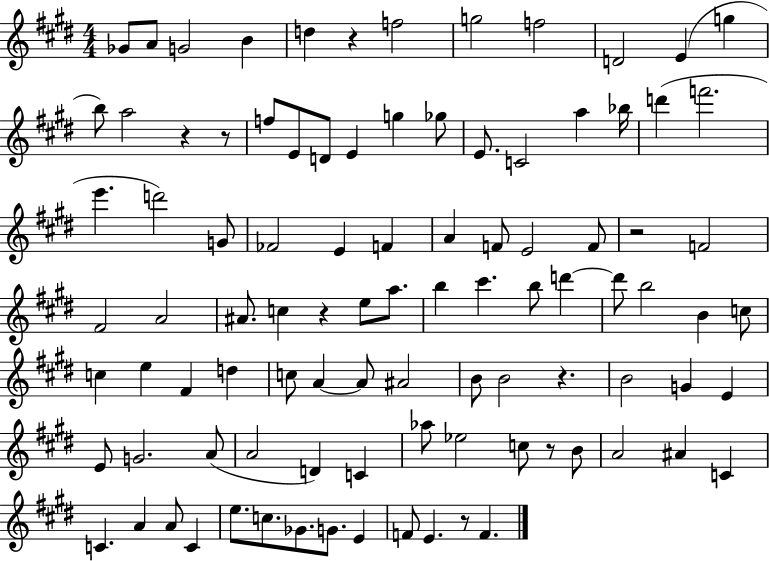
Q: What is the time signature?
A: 4/4